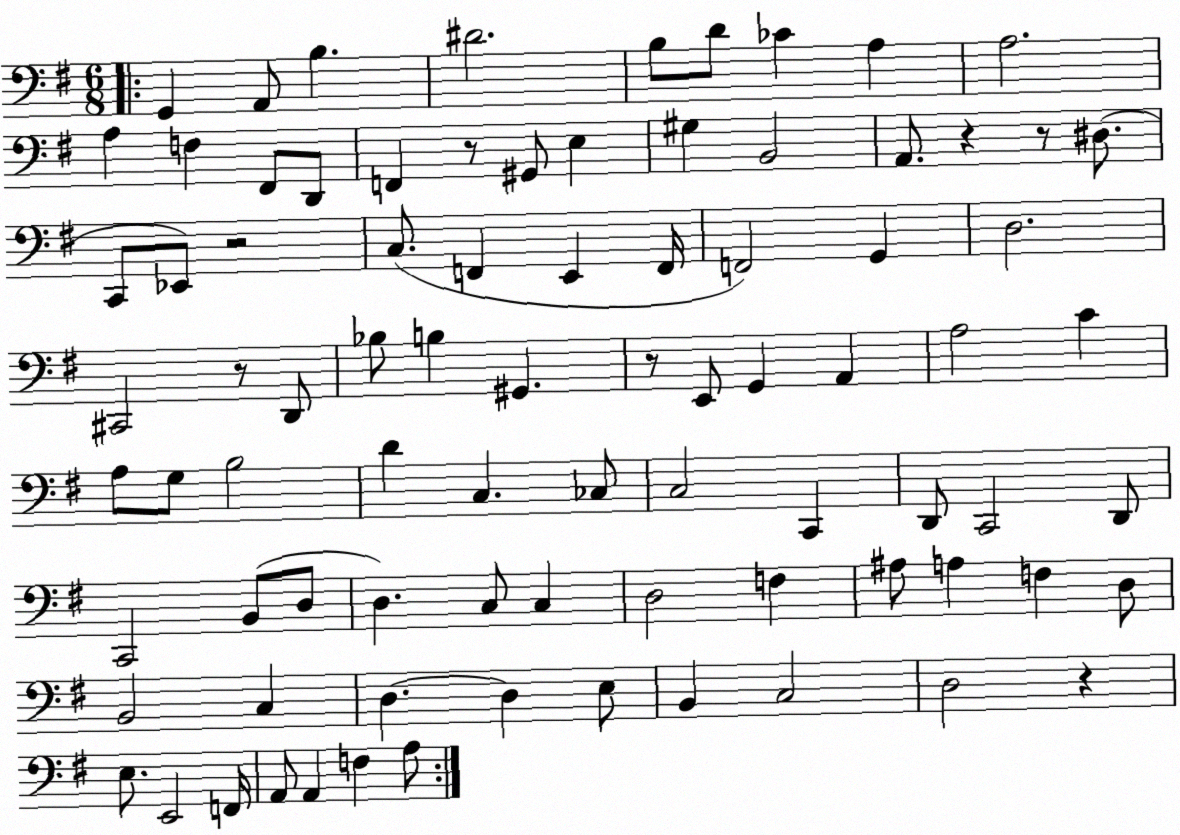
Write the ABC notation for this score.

X:1
T:
M:6/8
L:1/8
K:G clef=bass
|: G,,2 A,, B,3 | ^D6 | B, D _C2 A,2 | A,6 |
A,2 =F,2 ^F,, D,, | =F,,2 z ^G,, E,2 | ^G,2 B,,4 | A,,3/2 z2 z (^D,3/2 |
C,, _E,,) z4 | (C,3/2 =F,,2 E,,2 =F,,/2 | =F,,4) G,,2 | D,6 |
^C,,4 z D,, | _B, =B,2 ^G,,3 | z E,, G,,2 A,,2 | A,4 C2 |
A, G, B,4 | D2 C,3 _C, | C,4 C,,2 | D,, C,,4 D,, |
C,,4 (B,, D, | D,3) C, C,2 | D,4 =F,2 | ^A, =A,2 =F,2 D, |
B,,4 C,2 | D,3- D,2 E, | B,,2 C,4 | D,4 z2 |
E,3/2 E,,4 =F,,/2 | A,, A,,2 =F,2 A, :|